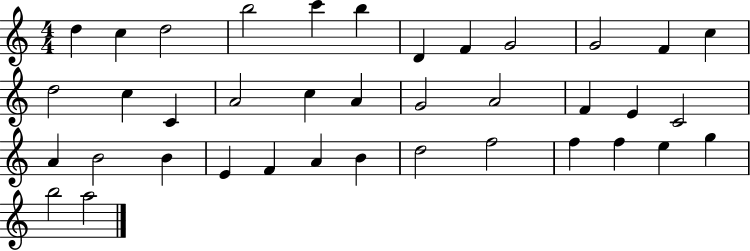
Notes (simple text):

D5/q C5/q D5/h B5/h C6/q B5/q D4/q F4/q G4/h G4/h F4/q C5/q D5/h C5/q C4/q A4/h C5/q A4/q G4/h A4/h F4/q E4/q C4/h A4/q B4/h B4/q E4/q F4/q A4/q B4/q D5/h F5/h F5/q F5/q E5/q G5/q B5/h A5/h